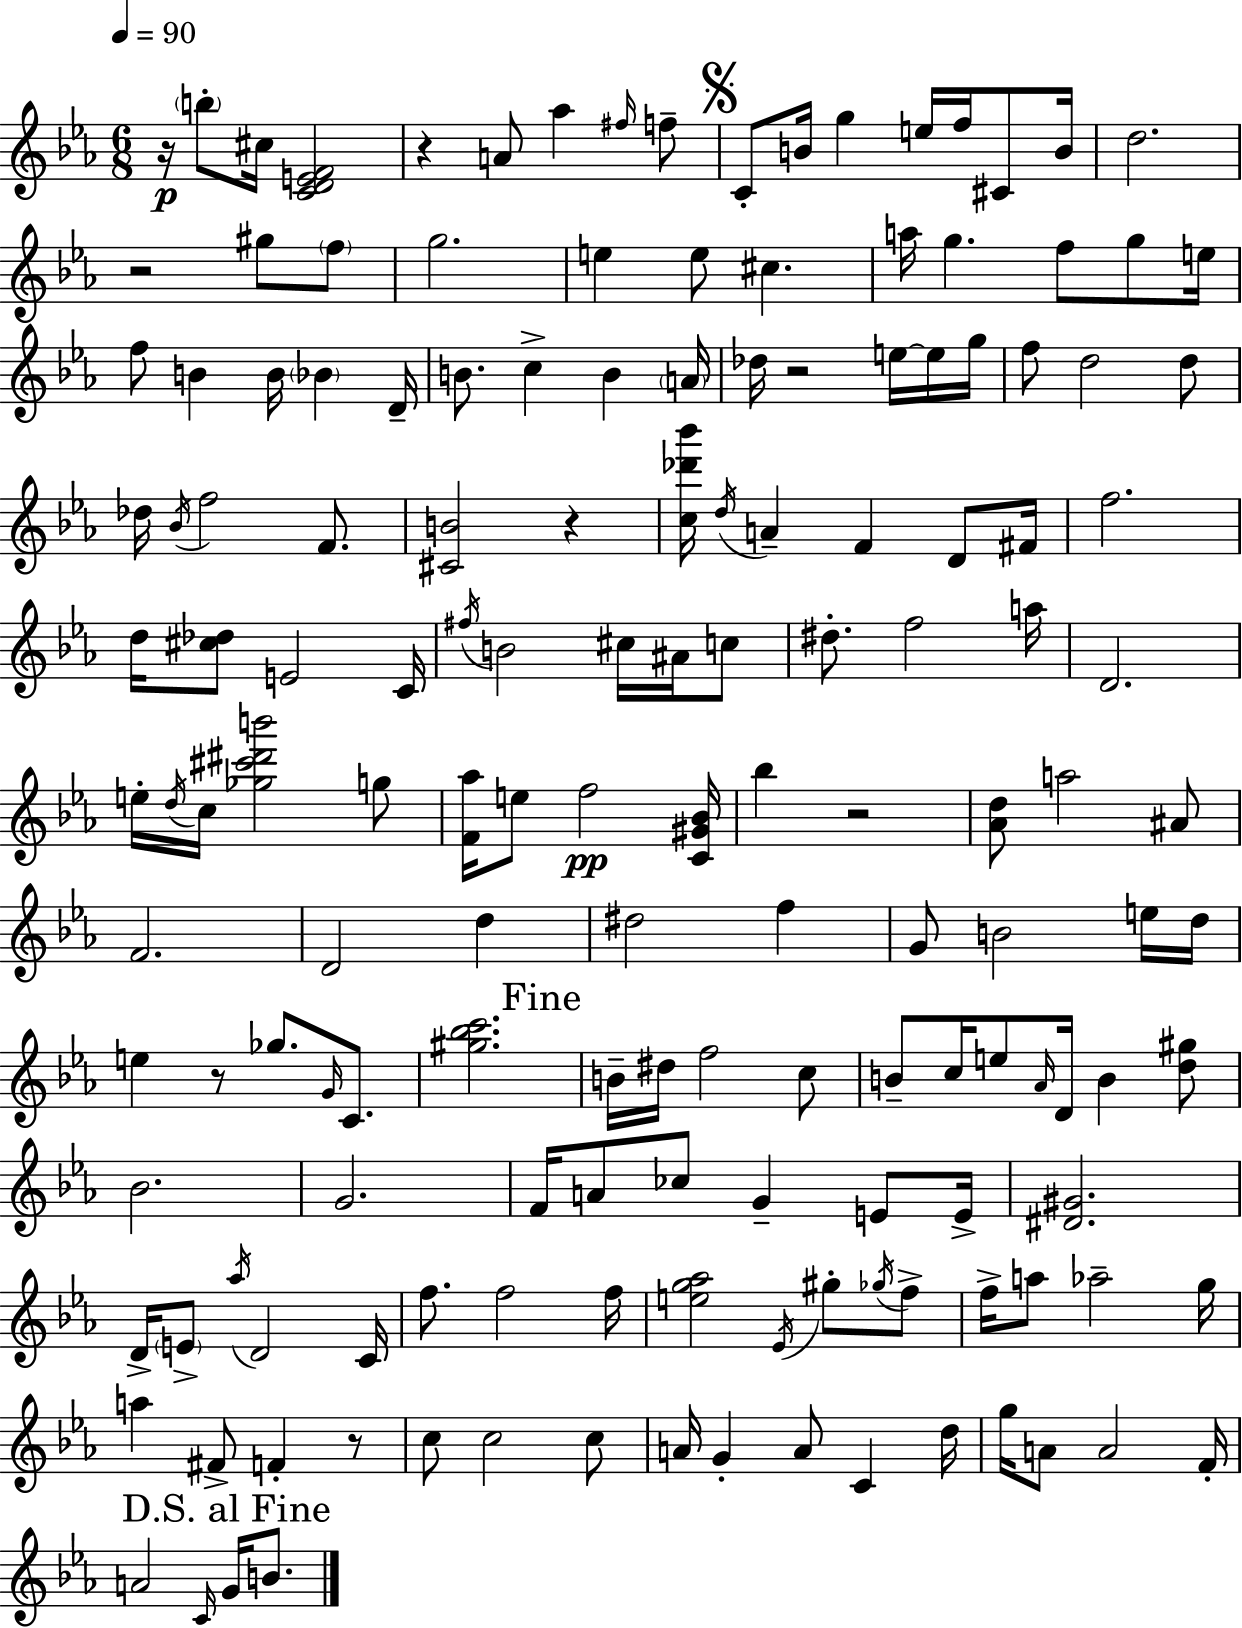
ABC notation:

X:1
T:
M:6/8
L:1/8
Q:1/4=90
K:Cm
!p!z/2 .=b ^c/2 [=CD=EF]4 | z2 =A _a2 {^f/2} !tenuto!=f !segno!| .C =B/2 g2 =e/2 f/2 ^C =B/2 | d6 |
z4 ^g f | g6 | =e2 =e ^c3 | =a/2 g3 f g =e/2 |
f =B2 =B/2 _B2 !tenuto!D/2 | =B3/2 !accent!c2 =B2 =A/2 | _d/2 z4 =e/2- =e/2 g/2 | f d4 d |
_d/2 {/B/2} f4 F3/2 | [^C=B]4 z2 | [c_d'b']/2 {/=d/2} !tenuto!=A2 F2 =D ^F/2 | f6 |
d/2 [^c_d] =E4 =C/2 | {/^f/2} =B4 ^c/2 ^A/2 =c | .^d3/2 f4 =a/2 | D6 |
.=e/2 {/d/2} c/2 [_g^c'^d'=b']4 =g | [Fa]/2 =e !pp!f4 [C^GB]/2 | b2 z4 | [Ad] =a4 ^A |
F6 | D4 d2 | ^d4 f2 | G =B4 =e/2 d/2 |
=e2 z _g3/2 {=G/2} C3/2 | [^gbc']6 "^Fine"| !tenuto!=B/2 ^d/2 f4 c | !tenuto!=B c/2 =e {A/2} D/2 =B2 [d^g] |
B6 | G6 | F/2 =A _c !tenuto!G2 =E !accent!=E/2 | [^D^G]6 |
!accent!D/2 !accent!=E {/a/2} D4 C/2 | f3/2 f4 f/2 | [=ega]4 {/_E/2} .^g {/_g/2} !accent!f | !accent!f/2 =a !tenuto!_a4 g/2 |
=a2 !accent!^F .=F2 z | c c4 c | =A/2 .G2 =A C2 d/2 | g/2 =A =A4 .F/2 |
=A4 {C/2} G/2 =B3/2 "^D.S. al Fine"|]